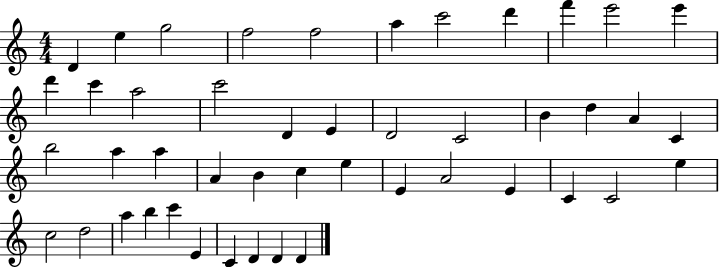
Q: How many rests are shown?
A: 0